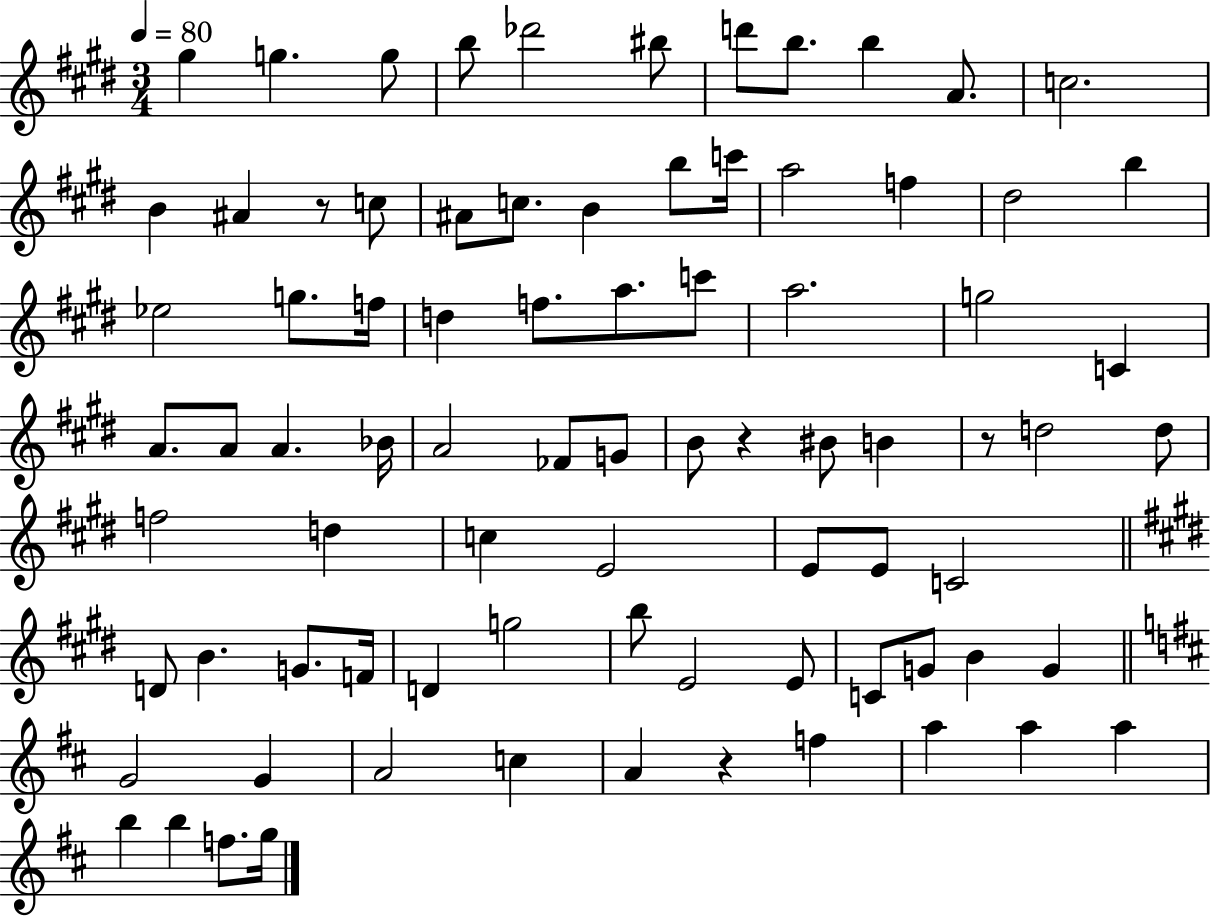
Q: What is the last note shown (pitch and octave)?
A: G5